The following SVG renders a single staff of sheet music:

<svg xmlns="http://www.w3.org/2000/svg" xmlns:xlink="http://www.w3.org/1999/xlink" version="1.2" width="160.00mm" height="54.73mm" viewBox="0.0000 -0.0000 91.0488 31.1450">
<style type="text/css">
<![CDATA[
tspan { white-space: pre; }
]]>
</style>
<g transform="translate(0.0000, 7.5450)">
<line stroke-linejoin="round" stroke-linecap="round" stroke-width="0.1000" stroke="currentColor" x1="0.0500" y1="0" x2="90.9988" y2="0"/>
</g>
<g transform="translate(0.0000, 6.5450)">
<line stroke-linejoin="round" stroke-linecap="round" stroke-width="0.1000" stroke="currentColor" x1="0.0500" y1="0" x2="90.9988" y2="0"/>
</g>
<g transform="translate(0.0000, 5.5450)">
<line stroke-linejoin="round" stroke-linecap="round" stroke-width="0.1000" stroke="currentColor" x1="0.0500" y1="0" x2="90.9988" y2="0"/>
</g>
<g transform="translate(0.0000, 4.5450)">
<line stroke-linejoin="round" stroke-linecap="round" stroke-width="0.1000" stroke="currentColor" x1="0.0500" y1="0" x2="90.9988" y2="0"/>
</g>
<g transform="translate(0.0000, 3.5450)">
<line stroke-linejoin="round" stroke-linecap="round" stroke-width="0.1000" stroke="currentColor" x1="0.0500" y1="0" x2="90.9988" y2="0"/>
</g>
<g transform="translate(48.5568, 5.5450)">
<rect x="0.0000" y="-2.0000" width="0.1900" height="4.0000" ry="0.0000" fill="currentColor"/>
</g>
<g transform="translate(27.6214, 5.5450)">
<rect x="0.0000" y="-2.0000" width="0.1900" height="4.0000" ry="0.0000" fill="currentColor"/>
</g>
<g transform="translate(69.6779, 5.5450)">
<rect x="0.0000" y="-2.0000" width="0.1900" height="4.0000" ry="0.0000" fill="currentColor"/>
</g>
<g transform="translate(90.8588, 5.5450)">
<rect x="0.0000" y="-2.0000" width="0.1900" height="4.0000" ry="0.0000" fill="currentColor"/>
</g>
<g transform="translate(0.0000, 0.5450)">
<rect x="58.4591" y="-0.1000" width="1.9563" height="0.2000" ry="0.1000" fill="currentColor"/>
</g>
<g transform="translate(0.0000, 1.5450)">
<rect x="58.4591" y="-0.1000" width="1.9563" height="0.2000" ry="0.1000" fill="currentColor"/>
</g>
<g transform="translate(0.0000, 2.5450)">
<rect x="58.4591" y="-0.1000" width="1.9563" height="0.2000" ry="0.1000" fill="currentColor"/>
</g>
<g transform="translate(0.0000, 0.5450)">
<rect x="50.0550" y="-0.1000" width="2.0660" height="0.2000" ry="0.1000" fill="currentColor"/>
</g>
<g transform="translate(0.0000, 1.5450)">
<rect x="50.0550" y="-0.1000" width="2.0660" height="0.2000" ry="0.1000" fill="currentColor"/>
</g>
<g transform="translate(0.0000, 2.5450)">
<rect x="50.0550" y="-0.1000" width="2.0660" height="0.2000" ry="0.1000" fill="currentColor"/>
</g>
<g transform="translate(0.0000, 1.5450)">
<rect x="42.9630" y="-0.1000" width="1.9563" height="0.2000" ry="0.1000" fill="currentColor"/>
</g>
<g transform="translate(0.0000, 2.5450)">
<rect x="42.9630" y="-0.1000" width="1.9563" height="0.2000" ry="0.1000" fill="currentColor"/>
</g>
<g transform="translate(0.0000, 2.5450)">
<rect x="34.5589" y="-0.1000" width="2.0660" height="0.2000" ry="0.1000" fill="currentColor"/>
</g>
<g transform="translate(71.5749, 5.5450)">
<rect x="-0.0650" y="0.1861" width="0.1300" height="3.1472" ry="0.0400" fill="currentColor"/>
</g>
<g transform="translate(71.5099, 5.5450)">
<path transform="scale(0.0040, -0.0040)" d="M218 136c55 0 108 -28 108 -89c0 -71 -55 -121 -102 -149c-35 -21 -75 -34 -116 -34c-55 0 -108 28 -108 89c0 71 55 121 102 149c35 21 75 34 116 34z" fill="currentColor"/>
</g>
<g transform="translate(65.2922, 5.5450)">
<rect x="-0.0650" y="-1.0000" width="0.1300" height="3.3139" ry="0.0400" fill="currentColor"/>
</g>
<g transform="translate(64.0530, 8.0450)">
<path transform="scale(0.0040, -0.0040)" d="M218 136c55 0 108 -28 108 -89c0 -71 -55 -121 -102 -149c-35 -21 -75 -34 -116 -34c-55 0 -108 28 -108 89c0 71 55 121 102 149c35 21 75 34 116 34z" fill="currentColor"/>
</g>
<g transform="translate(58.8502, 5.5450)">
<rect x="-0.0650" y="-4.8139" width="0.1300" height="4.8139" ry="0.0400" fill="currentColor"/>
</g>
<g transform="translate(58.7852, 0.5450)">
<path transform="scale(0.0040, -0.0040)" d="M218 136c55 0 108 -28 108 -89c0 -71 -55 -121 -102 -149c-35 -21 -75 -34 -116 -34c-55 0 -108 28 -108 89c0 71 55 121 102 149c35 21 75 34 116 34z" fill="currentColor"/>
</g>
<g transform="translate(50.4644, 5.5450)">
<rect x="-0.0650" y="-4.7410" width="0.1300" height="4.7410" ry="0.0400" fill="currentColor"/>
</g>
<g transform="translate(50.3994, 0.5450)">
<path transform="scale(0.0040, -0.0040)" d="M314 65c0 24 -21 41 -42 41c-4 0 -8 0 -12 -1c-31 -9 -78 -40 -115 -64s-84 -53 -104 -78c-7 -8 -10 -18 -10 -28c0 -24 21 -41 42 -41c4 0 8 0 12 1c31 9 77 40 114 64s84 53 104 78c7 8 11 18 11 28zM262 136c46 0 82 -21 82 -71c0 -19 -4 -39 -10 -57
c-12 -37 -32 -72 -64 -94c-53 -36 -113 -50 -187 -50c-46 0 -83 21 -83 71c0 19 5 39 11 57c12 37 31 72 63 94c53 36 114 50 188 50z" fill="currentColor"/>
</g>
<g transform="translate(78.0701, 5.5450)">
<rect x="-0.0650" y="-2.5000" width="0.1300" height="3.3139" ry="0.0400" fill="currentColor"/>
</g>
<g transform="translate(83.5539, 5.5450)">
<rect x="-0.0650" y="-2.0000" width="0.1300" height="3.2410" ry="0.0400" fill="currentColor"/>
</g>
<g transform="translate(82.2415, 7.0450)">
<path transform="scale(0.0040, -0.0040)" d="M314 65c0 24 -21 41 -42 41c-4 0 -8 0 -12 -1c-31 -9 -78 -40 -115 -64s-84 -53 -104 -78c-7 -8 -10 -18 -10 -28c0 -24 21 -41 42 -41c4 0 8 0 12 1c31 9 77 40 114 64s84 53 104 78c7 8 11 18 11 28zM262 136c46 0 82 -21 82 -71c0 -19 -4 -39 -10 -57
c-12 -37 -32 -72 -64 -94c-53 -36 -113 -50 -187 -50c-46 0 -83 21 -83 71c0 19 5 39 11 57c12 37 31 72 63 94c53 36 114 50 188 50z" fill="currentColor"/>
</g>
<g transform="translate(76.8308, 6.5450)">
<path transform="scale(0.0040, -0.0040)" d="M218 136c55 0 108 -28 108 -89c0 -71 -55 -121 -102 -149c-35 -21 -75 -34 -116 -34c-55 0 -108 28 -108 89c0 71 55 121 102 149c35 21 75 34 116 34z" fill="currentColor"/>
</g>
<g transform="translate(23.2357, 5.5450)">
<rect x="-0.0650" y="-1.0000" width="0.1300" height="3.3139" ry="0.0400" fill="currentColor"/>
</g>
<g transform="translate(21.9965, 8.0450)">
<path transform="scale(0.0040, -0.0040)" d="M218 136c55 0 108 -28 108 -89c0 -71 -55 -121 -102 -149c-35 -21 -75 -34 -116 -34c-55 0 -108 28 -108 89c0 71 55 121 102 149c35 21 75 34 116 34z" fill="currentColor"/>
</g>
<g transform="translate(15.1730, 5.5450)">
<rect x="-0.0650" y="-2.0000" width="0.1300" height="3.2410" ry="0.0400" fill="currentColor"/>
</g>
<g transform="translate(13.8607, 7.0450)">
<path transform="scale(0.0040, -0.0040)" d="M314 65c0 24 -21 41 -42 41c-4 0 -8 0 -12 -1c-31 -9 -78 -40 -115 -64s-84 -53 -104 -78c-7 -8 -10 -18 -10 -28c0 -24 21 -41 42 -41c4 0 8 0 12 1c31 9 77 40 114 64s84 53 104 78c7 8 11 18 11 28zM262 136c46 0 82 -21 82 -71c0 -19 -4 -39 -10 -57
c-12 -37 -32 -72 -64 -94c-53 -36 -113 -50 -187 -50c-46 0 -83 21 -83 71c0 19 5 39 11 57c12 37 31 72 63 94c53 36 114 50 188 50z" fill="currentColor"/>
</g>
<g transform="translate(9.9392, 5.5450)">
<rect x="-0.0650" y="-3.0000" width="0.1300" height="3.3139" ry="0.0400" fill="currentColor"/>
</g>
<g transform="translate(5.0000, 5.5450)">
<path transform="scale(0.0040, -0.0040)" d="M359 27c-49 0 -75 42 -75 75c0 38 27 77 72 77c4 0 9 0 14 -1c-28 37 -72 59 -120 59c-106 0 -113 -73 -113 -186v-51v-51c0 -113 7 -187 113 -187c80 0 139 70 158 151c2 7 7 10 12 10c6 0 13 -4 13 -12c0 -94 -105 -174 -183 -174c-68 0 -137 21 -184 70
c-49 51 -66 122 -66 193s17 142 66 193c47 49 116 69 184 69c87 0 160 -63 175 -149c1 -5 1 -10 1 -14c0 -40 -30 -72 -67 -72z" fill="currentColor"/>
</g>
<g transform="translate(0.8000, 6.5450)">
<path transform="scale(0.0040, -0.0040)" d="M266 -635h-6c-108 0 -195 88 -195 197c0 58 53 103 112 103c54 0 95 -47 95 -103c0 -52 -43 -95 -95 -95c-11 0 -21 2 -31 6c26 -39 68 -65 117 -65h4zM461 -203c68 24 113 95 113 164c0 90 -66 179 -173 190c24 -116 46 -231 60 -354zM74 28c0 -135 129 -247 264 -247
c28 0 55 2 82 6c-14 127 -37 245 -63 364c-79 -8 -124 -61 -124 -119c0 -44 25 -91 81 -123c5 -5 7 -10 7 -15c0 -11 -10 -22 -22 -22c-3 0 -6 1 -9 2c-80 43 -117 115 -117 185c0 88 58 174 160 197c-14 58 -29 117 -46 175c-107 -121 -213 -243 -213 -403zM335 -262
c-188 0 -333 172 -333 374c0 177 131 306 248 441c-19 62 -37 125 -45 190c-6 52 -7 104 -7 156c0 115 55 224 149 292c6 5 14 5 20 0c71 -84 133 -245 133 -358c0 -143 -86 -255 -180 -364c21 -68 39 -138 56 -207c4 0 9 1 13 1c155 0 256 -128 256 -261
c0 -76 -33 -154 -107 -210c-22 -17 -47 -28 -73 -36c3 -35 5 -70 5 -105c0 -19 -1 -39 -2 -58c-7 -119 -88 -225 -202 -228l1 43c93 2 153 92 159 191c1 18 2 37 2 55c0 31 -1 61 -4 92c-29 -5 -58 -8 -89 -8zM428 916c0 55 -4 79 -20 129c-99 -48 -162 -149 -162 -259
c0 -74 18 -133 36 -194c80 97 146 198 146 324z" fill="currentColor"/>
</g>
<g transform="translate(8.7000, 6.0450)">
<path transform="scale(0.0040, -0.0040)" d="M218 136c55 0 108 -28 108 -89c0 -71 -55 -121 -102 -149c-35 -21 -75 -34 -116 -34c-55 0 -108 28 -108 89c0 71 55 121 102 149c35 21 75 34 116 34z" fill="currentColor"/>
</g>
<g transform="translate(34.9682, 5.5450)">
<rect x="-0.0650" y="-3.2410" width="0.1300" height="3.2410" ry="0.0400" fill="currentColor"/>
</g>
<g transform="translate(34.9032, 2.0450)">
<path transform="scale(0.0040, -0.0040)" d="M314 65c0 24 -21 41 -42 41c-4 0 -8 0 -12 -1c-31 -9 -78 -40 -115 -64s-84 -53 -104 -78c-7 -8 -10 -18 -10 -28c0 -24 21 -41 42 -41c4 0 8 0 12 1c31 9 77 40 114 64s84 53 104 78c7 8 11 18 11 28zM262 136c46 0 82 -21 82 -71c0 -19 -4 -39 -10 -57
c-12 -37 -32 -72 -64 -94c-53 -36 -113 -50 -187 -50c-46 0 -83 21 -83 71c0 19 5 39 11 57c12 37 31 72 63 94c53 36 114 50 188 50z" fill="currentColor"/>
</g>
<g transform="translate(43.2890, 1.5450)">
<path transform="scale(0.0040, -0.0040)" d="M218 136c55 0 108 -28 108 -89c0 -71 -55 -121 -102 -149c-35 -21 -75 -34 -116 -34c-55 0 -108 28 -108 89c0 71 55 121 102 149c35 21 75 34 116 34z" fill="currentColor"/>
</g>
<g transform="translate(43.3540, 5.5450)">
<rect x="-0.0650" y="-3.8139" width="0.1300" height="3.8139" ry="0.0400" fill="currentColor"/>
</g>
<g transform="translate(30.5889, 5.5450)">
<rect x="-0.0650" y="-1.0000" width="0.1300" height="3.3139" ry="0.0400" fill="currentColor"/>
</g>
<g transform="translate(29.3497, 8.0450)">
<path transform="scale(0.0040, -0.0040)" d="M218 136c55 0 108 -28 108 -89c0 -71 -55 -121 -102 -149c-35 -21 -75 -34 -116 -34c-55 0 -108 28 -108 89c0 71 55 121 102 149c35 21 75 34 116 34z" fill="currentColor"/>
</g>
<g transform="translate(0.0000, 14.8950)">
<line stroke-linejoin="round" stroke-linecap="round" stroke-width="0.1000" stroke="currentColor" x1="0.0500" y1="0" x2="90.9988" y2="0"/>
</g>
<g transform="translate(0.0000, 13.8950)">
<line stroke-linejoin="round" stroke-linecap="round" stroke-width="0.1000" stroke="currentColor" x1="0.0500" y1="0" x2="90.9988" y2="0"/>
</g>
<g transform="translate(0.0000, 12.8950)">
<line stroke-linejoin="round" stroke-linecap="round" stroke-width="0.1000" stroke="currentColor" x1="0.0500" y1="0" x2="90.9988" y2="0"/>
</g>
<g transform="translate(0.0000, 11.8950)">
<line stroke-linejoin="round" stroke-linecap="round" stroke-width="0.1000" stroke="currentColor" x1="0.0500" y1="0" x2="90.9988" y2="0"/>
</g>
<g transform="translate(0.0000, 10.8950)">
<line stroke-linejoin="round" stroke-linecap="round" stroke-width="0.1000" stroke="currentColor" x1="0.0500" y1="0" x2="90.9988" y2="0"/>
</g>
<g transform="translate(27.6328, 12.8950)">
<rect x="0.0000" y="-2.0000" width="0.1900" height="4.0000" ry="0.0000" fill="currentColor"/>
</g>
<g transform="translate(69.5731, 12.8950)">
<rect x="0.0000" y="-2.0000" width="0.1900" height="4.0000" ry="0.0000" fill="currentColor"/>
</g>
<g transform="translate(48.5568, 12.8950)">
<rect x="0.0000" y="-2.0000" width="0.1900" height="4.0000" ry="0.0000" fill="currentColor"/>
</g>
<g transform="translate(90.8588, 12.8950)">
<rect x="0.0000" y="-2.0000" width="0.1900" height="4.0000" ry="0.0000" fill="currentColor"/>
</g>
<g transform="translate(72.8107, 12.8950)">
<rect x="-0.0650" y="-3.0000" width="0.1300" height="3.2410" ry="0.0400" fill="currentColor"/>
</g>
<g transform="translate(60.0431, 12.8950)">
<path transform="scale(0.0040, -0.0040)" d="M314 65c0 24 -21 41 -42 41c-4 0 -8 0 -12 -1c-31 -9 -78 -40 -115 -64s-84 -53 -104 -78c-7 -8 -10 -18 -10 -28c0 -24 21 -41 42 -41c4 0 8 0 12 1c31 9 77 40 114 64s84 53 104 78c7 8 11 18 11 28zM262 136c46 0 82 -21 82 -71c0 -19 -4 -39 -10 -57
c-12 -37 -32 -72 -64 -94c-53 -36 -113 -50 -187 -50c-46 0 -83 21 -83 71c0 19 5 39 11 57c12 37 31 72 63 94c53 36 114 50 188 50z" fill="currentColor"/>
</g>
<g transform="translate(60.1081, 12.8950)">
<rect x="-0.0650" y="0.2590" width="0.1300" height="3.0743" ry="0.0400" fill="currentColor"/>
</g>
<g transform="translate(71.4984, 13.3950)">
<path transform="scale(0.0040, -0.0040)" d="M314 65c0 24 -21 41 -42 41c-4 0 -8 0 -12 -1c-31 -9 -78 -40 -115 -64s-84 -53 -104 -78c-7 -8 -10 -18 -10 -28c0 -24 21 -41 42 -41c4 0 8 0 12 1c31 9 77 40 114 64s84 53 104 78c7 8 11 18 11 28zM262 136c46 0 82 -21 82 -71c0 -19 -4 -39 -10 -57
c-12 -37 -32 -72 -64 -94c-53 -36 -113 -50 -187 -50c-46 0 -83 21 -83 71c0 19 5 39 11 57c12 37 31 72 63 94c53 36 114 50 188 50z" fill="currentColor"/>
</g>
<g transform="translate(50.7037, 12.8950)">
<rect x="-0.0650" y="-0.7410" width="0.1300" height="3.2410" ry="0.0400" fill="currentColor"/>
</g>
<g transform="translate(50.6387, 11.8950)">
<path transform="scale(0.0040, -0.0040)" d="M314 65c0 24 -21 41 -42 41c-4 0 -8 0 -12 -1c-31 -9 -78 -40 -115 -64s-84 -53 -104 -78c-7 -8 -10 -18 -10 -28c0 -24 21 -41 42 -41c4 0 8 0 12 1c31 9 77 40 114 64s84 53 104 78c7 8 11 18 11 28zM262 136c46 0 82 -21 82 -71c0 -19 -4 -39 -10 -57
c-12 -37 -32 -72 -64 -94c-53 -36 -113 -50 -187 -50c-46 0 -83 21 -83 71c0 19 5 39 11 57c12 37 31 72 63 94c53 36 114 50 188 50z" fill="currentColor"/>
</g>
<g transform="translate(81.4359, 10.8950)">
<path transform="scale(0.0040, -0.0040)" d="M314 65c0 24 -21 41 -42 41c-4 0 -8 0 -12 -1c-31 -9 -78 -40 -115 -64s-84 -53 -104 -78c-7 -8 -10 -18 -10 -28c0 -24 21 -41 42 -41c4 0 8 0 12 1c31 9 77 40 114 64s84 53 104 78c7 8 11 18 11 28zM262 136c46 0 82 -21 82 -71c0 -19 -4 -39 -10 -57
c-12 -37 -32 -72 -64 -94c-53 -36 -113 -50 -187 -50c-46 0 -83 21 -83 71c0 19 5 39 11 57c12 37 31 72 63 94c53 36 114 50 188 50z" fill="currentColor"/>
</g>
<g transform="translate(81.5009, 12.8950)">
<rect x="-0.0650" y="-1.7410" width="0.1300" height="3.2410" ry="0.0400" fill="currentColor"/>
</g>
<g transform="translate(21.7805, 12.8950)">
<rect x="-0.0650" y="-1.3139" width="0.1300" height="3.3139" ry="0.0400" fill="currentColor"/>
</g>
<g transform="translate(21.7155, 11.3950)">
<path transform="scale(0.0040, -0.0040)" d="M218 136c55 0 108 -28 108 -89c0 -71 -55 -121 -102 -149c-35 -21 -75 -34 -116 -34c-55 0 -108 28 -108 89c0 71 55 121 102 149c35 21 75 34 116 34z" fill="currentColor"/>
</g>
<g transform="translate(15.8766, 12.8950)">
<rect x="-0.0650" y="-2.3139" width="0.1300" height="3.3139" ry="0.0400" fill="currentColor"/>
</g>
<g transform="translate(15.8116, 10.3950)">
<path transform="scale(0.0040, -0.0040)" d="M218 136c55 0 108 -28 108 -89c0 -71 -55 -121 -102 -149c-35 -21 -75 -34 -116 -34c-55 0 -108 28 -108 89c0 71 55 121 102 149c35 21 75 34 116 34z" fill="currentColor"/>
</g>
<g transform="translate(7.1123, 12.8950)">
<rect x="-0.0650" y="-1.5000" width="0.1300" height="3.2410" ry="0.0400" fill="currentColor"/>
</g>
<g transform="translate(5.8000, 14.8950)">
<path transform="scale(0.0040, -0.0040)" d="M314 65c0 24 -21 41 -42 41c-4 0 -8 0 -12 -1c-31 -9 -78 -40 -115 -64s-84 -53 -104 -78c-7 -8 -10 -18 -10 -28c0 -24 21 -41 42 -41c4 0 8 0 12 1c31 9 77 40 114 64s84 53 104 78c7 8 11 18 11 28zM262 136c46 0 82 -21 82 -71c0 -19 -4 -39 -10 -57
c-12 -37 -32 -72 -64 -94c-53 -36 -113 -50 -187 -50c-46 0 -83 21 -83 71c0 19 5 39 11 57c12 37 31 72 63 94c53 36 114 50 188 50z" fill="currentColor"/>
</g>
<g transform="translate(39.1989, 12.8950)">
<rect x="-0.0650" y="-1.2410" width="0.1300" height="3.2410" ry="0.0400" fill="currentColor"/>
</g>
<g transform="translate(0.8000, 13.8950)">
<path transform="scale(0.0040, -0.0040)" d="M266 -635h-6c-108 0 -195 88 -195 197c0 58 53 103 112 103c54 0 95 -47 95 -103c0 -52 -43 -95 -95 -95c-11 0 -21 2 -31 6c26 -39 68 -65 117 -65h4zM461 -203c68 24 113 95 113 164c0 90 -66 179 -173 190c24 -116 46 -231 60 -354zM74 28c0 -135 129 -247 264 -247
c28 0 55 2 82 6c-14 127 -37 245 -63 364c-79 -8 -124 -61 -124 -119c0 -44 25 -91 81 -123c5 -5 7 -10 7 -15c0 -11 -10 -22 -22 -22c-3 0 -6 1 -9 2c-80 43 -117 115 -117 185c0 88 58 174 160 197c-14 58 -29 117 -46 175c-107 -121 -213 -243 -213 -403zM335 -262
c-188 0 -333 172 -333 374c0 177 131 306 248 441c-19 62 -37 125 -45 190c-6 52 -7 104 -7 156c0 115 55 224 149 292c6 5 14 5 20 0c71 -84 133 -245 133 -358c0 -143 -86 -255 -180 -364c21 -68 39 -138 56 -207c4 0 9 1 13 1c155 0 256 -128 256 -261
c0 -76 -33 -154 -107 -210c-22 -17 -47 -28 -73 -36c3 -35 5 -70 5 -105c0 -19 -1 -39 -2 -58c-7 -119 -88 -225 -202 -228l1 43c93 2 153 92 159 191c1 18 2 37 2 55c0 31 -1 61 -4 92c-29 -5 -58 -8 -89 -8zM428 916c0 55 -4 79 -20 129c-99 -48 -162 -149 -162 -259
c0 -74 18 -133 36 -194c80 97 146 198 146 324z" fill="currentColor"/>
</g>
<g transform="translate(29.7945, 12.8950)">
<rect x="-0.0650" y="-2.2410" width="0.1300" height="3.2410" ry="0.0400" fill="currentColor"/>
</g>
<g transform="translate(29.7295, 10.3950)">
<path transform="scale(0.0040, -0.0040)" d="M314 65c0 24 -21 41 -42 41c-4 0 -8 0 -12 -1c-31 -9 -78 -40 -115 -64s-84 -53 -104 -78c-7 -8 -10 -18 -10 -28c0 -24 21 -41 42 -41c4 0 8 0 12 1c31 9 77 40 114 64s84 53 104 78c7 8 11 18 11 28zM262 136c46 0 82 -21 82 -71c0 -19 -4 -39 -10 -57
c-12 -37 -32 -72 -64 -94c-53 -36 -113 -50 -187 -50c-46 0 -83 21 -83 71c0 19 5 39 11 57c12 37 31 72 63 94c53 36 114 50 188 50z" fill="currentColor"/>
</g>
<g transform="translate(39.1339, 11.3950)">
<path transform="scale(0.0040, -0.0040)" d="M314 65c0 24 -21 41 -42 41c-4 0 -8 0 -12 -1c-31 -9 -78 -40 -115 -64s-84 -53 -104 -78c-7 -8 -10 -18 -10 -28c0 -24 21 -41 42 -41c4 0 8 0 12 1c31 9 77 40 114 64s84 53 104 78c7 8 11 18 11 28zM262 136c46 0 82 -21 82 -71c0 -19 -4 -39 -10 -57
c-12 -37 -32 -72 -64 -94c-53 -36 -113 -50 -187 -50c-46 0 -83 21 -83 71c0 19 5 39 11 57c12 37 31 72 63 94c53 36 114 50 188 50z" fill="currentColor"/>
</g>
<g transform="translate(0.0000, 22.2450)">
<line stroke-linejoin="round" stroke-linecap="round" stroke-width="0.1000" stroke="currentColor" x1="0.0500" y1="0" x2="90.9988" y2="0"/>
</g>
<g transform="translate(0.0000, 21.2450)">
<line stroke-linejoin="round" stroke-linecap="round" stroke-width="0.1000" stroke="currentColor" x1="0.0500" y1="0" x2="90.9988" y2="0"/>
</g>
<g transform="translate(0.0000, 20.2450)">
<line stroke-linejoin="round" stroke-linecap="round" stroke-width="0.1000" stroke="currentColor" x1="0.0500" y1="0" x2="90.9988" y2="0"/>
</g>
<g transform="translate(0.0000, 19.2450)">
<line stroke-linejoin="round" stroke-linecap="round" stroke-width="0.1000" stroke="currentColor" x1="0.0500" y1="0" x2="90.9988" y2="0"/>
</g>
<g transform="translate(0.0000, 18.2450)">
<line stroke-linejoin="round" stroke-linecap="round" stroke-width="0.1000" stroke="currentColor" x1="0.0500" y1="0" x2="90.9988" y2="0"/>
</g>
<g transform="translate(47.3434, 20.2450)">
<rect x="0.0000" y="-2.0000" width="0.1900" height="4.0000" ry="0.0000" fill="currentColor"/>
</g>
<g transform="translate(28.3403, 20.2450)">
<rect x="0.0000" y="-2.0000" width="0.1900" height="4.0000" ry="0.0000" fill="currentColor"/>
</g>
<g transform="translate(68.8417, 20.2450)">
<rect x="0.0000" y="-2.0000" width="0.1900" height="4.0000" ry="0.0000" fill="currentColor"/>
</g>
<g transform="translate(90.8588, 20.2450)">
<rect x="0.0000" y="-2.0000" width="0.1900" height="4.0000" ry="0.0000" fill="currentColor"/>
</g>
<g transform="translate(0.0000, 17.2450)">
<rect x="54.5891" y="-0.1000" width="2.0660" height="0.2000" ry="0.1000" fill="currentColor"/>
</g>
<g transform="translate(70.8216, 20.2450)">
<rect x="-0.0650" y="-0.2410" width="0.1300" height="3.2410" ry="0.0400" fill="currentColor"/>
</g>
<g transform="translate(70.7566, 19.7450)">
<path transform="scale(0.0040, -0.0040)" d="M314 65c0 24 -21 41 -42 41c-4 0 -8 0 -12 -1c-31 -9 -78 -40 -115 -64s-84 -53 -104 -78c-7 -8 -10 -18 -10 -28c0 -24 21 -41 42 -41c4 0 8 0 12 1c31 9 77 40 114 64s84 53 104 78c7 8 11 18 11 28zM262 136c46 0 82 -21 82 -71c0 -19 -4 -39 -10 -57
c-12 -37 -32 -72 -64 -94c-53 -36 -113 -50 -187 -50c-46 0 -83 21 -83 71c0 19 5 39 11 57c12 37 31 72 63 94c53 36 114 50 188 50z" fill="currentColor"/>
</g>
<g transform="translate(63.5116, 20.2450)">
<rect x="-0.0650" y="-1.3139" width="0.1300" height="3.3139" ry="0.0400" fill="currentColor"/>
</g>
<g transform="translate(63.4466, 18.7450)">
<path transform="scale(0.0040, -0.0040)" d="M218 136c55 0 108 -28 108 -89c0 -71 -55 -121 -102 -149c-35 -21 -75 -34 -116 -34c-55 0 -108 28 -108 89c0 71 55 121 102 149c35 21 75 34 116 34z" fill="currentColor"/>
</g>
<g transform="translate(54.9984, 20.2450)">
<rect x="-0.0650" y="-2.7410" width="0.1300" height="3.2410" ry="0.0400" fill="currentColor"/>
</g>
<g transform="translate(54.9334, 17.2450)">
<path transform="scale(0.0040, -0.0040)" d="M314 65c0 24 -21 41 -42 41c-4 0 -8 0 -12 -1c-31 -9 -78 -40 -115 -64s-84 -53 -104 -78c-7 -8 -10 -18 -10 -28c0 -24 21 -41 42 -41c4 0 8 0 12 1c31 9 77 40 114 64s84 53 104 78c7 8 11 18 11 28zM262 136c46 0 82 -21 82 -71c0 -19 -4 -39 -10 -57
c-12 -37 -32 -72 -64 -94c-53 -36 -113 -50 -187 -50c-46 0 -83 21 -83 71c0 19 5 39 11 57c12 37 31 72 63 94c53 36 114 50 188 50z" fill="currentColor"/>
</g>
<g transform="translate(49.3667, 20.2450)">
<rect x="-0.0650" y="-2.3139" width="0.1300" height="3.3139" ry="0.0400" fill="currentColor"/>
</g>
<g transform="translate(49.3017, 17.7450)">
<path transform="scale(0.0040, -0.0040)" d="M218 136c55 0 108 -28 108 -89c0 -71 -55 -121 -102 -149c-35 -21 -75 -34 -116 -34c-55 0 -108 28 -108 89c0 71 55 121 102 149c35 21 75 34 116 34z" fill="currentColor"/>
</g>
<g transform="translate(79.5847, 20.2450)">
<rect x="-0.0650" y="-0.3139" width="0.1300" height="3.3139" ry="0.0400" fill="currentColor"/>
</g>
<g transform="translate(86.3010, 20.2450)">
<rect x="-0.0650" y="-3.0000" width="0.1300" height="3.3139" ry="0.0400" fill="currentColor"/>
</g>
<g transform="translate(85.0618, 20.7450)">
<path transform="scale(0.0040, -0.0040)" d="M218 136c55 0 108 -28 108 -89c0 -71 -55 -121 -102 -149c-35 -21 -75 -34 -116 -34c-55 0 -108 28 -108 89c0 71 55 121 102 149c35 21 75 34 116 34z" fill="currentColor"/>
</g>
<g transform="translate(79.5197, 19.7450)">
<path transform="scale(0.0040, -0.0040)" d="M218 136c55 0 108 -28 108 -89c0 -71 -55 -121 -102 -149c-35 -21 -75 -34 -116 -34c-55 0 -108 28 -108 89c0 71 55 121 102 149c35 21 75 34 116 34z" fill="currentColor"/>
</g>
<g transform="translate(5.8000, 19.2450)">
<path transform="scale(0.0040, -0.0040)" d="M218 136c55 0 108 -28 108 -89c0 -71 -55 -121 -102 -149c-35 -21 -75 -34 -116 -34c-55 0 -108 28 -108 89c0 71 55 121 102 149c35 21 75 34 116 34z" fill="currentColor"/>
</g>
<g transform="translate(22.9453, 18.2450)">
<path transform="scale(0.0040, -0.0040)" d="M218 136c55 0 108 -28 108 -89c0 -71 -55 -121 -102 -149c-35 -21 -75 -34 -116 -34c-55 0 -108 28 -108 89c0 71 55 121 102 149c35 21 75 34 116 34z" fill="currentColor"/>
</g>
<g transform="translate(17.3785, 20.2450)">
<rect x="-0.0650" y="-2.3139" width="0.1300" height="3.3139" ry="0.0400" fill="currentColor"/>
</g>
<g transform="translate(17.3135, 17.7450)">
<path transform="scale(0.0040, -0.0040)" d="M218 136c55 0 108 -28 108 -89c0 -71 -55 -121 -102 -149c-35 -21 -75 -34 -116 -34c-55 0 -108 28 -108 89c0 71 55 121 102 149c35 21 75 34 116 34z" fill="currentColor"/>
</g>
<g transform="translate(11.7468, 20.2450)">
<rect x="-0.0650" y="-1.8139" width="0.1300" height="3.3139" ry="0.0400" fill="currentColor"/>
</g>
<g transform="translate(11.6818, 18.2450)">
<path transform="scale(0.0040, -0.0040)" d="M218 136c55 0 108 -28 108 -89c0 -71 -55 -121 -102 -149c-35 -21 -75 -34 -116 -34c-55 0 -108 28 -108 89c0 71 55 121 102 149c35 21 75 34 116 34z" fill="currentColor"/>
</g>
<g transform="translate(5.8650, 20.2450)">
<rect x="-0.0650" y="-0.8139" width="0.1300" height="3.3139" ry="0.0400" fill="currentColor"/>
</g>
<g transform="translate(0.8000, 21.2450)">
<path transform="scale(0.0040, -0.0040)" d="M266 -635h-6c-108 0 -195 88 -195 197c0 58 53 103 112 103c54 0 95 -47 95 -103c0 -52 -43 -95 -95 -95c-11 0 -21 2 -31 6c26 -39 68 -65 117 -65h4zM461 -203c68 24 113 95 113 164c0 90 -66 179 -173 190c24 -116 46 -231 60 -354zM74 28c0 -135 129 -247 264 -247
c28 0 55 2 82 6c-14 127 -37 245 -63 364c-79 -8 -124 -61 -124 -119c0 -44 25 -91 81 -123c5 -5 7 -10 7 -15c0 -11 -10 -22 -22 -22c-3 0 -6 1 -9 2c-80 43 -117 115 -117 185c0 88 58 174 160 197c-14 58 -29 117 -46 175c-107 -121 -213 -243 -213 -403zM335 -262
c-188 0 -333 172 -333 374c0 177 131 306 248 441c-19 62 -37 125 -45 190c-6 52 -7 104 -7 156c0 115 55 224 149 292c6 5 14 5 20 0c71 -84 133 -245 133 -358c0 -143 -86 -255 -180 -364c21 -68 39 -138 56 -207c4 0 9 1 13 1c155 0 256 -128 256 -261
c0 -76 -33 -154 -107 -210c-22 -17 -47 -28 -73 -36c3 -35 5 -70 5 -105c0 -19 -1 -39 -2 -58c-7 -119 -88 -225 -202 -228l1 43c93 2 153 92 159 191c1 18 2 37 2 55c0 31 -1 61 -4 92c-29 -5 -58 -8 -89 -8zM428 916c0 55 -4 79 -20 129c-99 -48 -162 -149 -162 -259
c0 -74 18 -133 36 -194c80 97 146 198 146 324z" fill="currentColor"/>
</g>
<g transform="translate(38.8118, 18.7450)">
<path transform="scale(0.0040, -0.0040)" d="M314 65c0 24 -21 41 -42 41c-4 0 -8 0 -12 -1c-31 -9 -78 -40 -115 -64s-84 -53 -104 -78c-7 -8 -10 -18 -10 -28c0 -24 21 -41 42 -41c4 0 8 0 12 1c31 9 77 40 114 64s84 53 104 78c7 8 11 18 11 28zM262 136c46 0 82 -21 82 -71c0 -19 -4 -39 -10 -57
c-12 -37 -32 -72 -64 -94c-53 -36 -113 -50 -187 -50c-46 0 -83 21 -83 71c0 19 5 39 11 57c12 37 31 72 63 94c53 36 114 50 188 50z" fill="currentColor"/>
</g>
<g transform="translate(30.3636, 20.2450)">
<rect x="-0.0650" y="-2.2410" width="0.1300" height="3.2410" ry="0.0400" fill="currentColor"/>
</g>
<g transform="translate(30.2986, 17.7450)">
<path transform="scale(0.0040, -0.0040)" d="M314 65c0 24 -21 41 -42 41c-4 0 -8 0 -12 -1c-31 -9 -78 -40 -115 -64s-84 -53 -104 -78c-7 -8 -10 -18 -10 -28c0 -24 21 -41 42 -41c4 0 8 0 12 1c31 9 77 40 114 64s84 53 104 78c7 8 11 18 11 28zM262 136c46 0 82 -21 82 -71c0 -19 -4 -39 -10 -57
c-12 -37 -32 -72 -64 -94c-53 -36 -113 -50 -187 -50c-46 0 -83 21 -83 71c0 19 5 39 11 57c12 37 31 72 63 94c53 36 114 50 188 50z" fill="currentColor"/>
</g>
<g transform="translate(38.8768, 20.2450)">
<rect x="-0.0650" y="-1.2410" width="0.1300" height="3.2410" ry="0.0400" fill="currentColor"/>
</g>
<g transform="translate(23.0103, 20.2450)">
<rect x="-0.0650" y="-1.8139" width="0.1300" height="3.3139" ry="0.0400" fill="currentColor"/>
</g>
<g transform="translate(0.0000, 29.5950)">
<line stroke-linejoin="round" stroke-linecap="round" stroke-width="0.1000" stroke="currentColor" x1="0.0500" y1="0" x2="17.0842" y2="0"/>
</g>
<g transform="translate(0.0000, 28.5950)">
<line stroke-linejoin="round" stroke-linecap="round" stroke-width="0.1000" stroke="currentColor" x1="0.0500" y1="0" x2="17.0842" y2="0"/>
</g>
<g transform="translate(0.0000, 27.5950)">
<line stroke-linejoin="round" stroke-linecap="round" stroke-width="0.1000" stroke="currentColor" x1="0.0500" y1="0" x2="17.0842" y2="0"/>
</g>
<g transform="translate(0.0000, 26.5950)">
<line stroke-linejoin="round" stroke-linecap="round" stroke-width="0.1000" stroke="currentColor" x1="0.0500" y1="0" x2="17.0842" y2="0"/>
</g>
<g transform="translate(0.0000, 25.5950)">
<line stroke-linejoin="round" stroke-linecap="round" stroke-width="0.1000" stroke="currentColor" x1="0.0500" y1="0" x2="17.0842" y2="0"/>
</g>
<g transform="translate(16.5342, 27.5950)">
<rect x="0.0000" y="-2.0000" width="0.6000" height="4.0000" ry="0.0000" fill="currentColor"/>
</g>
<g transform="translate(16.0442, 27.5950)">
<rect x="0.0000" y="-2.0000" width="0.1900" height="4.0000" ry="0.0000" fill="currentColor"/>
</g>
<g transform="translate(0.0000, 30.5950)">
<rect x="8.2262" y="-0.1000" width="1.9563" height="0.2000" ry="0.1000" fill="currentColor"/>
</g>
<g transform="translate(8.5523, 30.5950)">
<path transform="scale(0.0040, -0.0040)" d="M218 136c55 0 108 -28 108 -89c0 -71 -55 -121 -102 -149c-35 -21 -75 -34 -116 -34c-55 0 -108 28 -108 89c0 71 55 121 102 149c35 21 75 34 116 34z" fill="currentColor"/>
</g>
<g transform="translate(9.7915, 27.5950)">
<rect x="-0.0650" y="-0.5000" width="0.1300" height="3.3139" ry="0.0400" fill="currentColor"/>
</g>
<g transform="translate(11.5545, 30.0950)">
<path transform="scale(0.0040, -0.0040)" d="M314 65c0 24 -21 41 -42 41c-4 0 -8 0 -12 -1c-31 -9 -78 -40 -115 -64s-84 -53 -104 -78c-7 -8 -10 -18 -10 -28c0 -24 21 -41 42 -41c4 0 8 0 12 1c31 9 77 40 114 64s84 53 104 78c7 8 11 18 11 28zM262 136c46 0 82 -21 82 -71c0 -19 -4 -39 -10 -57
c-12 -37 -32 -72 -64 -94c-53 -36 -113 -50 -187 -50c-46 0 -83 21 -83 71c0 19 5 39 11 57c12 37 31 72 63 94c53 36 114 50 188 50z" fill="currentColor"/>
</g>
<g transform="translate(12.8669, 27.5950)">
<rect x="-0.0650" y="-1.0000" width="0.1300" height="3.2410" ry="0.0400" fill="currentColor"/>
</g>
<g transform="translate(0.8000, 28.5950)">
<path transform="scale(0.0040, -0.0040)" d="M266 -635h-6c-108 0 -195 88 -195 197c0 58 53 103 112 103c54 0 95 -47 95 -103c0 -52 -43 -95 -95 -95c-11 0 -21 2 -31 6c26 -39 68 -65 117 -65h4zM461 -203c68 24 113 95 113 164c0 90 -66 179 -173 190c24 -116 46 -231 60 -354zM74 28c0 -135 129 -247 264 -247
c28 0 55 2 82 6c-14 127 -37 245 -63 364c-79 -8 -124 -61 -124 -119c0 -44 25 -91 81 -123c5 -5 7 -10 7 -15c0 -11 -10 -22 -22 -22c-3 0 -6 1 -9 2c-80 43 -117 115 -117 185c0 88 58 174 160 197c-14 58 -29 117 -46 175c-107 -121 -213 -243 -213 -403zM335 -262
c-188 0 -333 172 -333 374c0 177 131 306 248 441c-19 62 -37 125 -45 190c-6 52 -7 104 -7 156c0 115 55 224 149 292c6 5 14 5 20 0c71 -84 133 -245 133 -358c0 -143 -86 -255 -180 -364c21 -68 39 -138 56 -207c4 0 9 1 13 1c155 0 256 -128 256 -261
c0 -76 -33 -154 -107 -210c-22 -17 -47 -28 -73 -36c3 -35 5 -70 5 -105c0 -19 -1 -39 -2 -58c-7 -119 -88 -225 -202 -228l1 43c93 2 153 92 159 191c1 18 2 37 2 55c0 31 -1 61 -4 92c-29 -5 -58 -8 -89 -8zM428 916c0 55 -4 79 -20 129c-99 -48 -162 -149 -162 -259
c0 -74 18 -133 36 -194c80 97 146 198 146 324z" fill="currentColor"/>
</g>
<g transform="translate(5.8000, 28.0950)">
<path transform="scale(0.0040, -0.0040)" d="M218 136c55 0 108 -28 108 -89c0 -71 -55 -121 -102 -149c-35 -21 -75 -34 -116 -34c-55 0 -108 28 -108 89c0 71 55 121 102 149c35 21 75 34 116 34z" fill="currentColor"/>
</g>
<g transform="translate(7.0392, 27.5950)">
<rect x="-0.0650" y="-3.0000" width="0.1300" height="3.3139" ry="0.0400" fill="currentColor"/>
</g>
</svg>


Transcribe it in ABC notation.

X:1
T:
M:C
L:1/8
K:C
A2 F4 D2 | D2 b4 c'2 | e'4 e'2 D2 | B2 G2 F4 |
E4 g2 e2 | g4 e4 | d4 B4 | A4 f4 |
d2 f2 g2 f2 | g4 e4 | g2 a4 e2 | c4 c2 A2 |
A2 C2 D4 |]